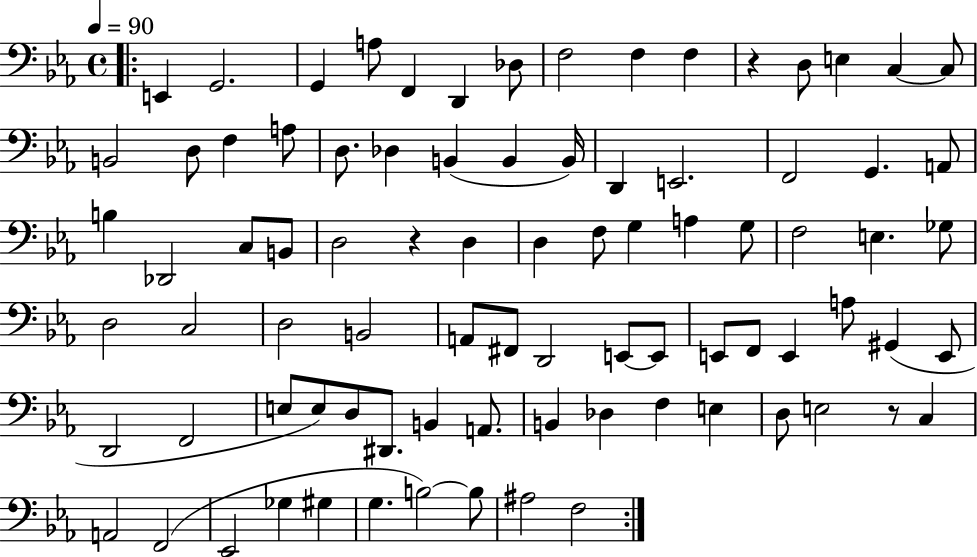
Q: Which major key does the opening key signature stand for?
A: Eb major